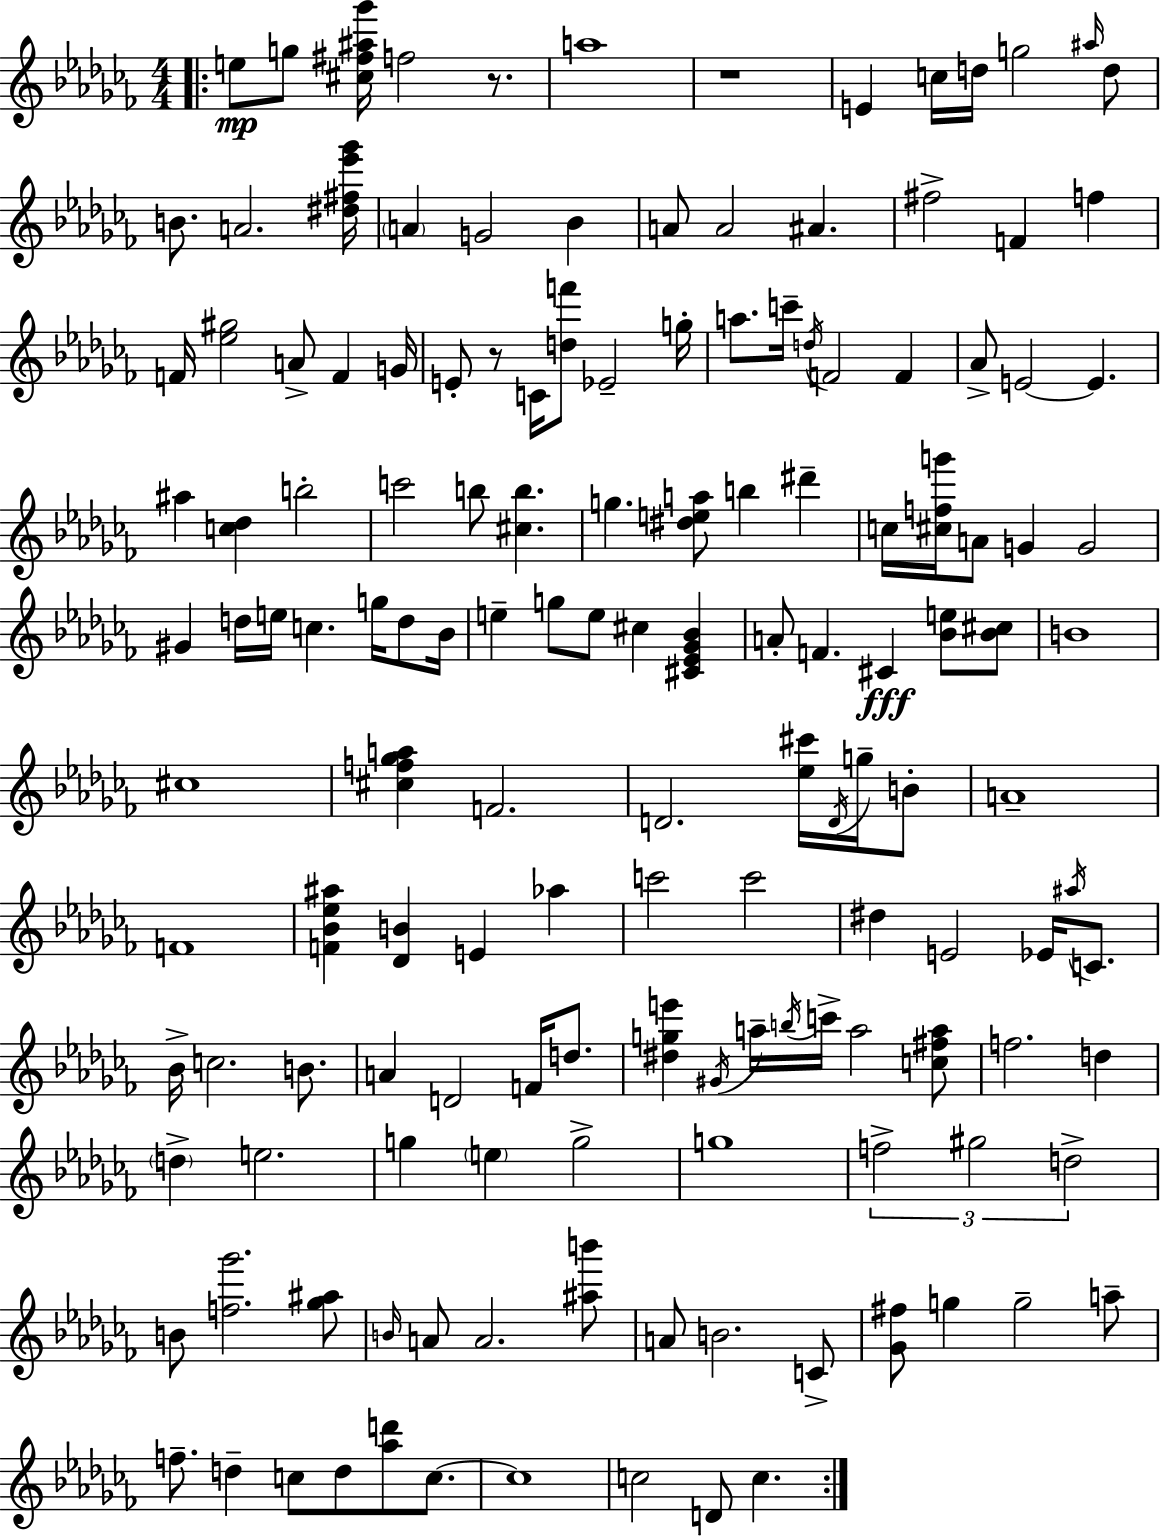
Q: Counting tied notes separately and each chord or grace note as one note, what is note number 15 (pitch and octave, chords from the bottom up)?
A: A4